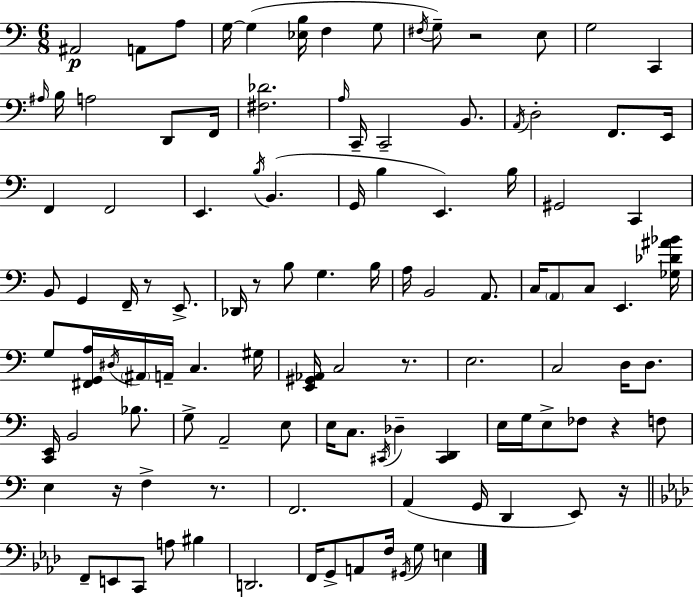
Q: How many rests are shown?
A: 8